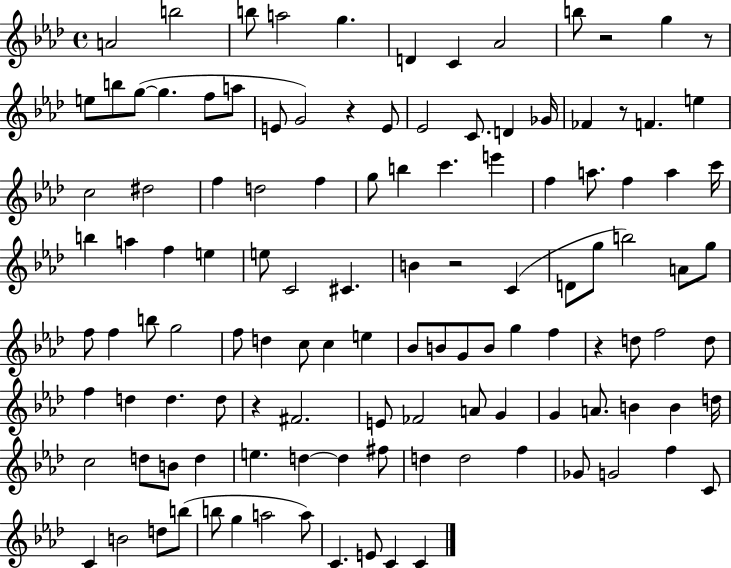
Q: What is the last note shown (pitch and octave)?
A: C4